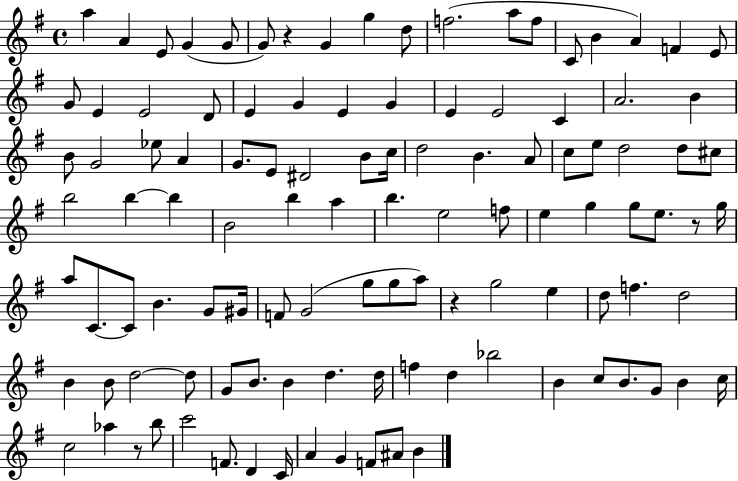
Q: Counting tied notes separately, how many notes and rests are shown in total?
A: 111